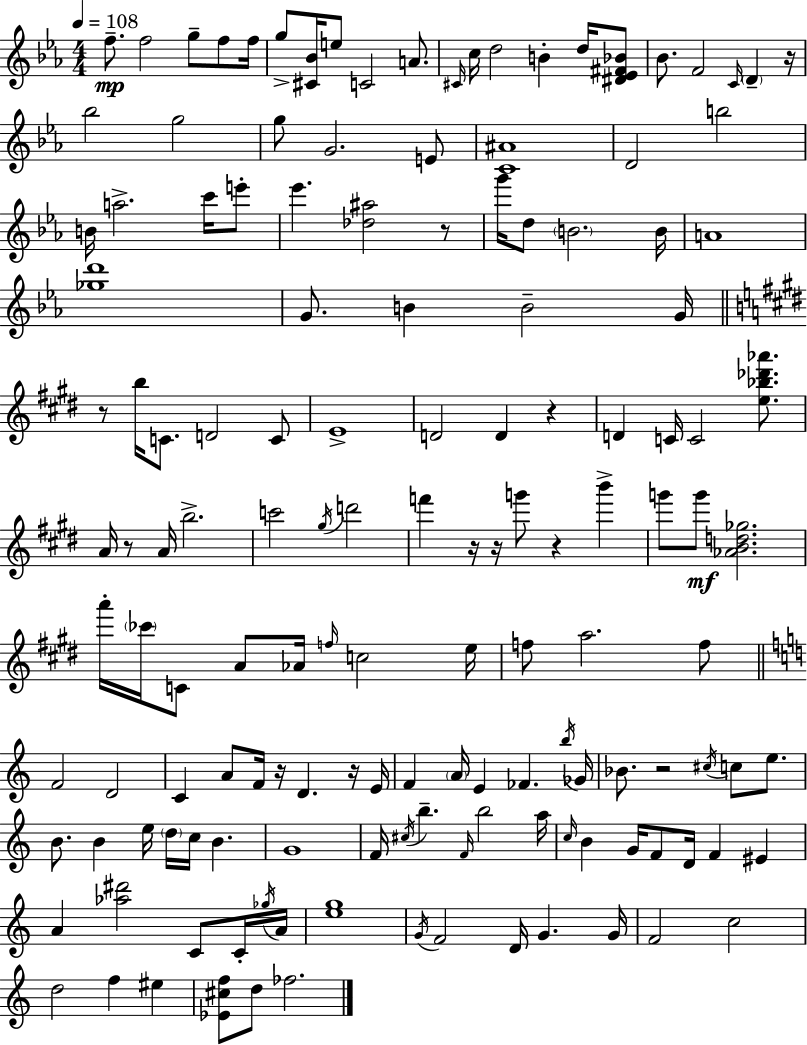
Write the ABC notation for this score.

X:1
T:
M:4/4
L:1/8
Q:1/4=108
K:Eb
!mp!!tenuto!f3/2 f4 !tenuto!g f f/2 | !accent!g [^CB]/2 =e =C4 =A3/2 | {^C/2} =c/2 d4 .=B2 d/2 [^DE^F_B] | B3/2 F4 {C/2} !tenuto!D2 z/2 |
b4 g4 | g G6 =E | [C^A]8 | D4 =b4 |
=B/2 !accent!=a6 c'/2 .=e' | e'3 [_d^a]4 z | g'/2 d =B6 =B/2 | =A8 |
[_gd']8 | G3/2 =B2 !tenuto!=B4 G/2 ||
K:E
z b/2 =C3/2 =D4 =C | !accent!E8 | =D4 =D2 z2 | =D2 =C/2 =C4 [e_b_d'_a']3/2 |
A/2 z A/2 !accent!b6 | =c'4 {/g/2} =d'4 | =f'2 z/2 z/2 =g' z2 !accent!b'2 | =g' !mf!=g' [_AB=d_g]6 |
.a'/2 _c'/2 =C A _A/2 {=f/2} =c4 e/2 | =f a6 =f ||
K:C
F4 D4 | C2 A F/2 z/2 D3 z/2 E/2 | F2 A/2 E2 _F3 {/b/2} _G/2 | _B3/2 z4 {/^c/2} =c e3/2 |
B3/2 B2 e/2 d/2 c/2 B3 | G8 | F/2 {/^c/2} !tenuto!b3 {F/2} b4 a/2 | {c/2} B2 G/2 F D/2 F2 ^E2 |
A2 [_a^d']4 C .C/2 {/_g/2} =A/2 | [eg]8 | {/G/2} F4 D/2 G3 G/2 | F4 c4 |
d4 f2 ^e2 | [_E^cf] d _f6 |]